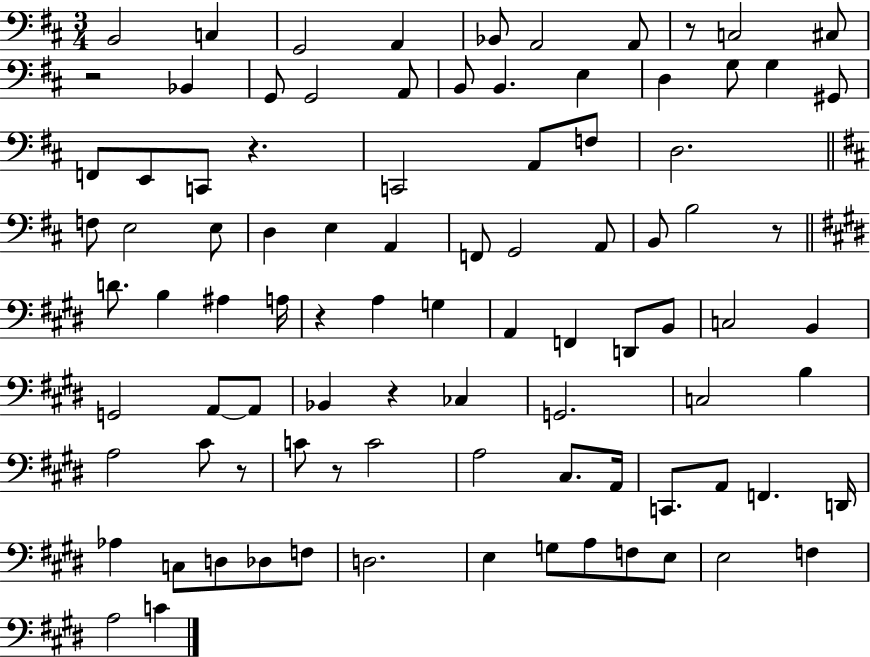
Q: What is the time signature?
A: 3/4